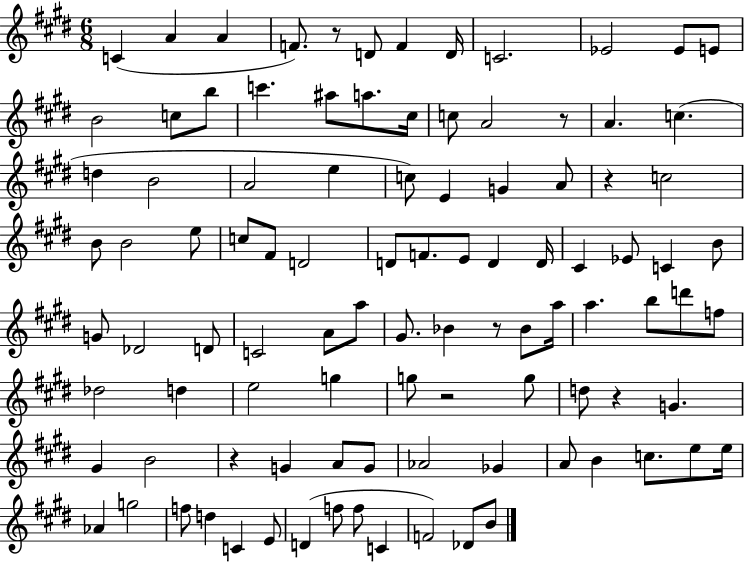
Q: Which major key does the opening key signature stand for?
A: E major